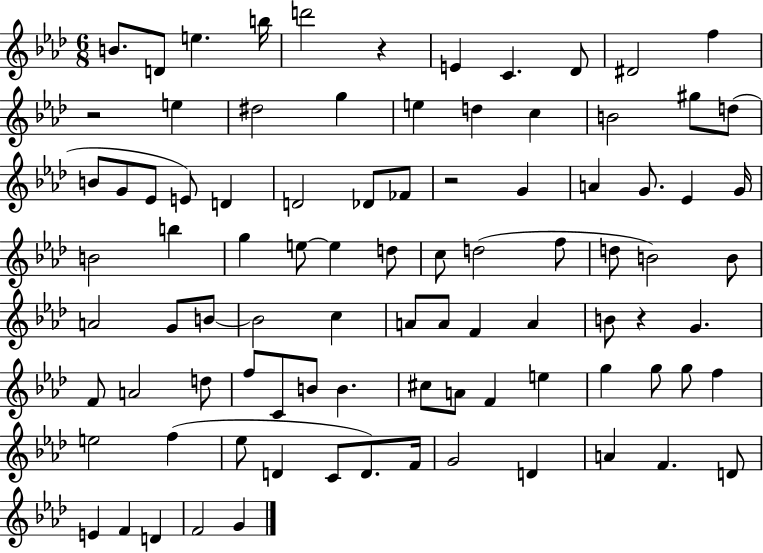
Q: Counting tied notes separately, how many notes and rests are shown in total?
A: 91